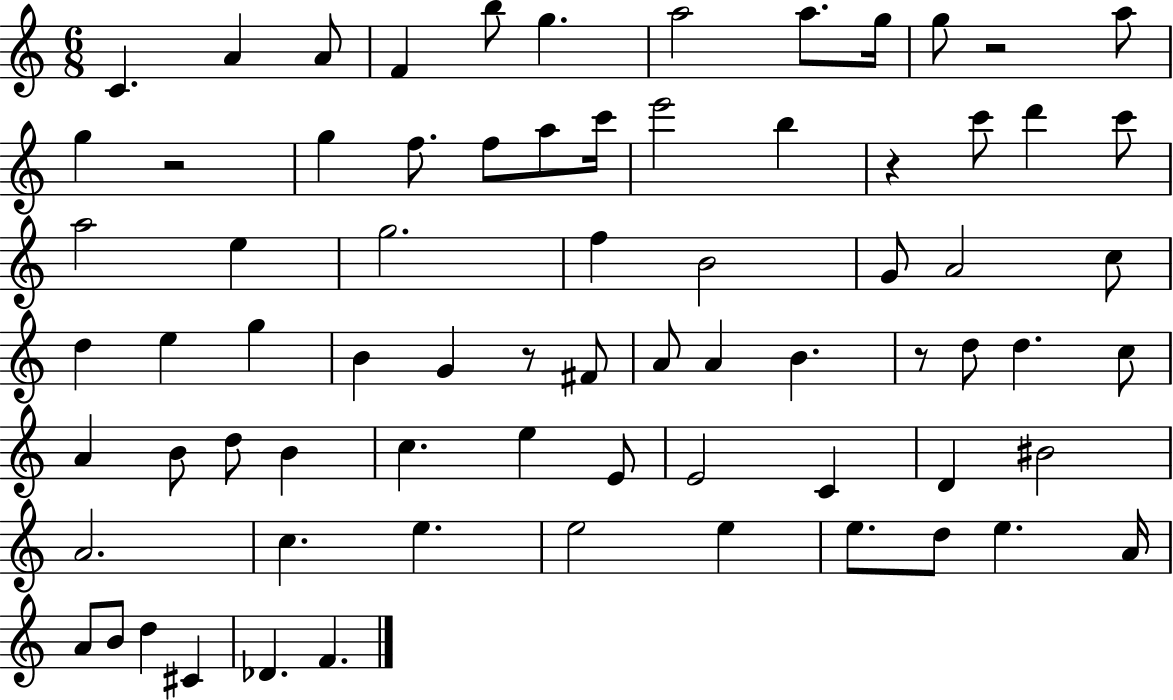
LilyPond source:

{
  \clef treble
  \numericTimeSignature
  \time 6/8
  \key c \major
  c'4. a'4 a'8 | f'4 b''8 g''4. | a''2 a''8. g''16 | g''8 r2 a''8 | \break g''4 r2 | g''4 f''8. f''8 a''8 c'''16 | e'''2 b''4 | r4 c'''8 d'''4 c'''8 | \break a''2 e''4 | g''2. | f''4 b'2 | g'8 a'2 c''8 | \break d''4 e''4 g''4 | b'4 g'4 r8 fis'8 | a'8 a'4 b'4. | r8 d''8 d''4. c''8 | \break a'4 b'8 d''8 b'4 | c''4. e''4 e'8 | e'2 c'4 | d'4 bis'2 | \break a'2. | c''4. e''4. | e''2 e''4 | e''8. d''8 e''4. a'16 | \break a'8 b'8 d''4 cis'4 | des'4. f'4. | \bar "|."
}